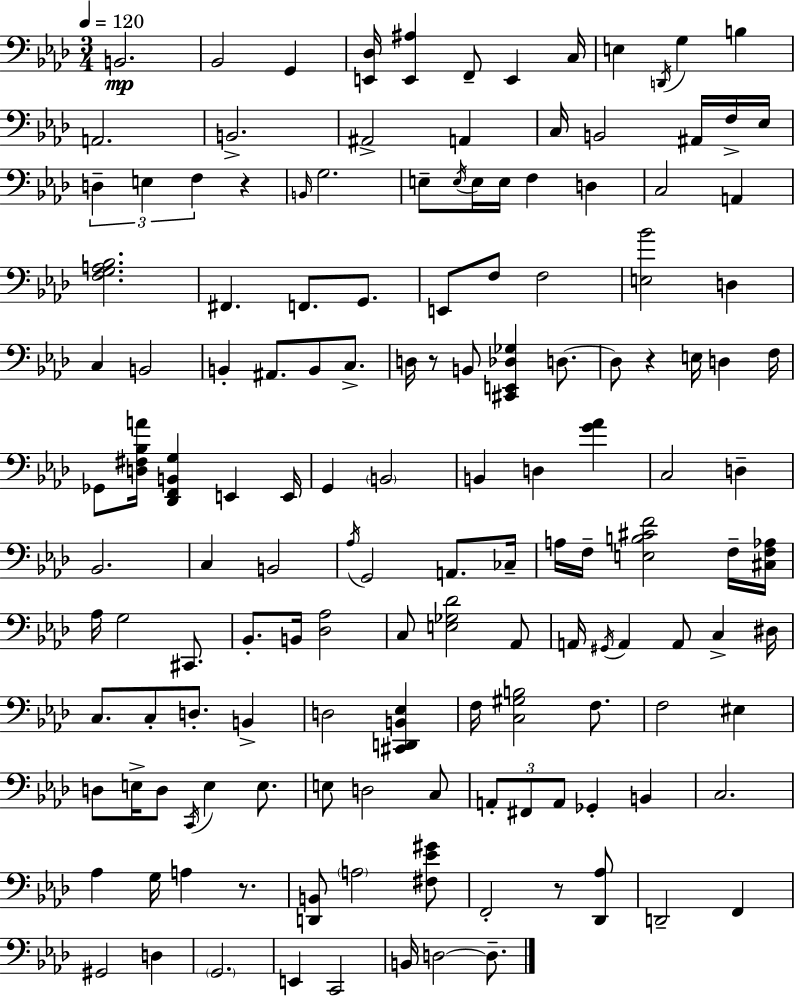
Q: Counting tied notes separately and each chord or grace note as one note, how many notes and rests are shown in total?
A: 145